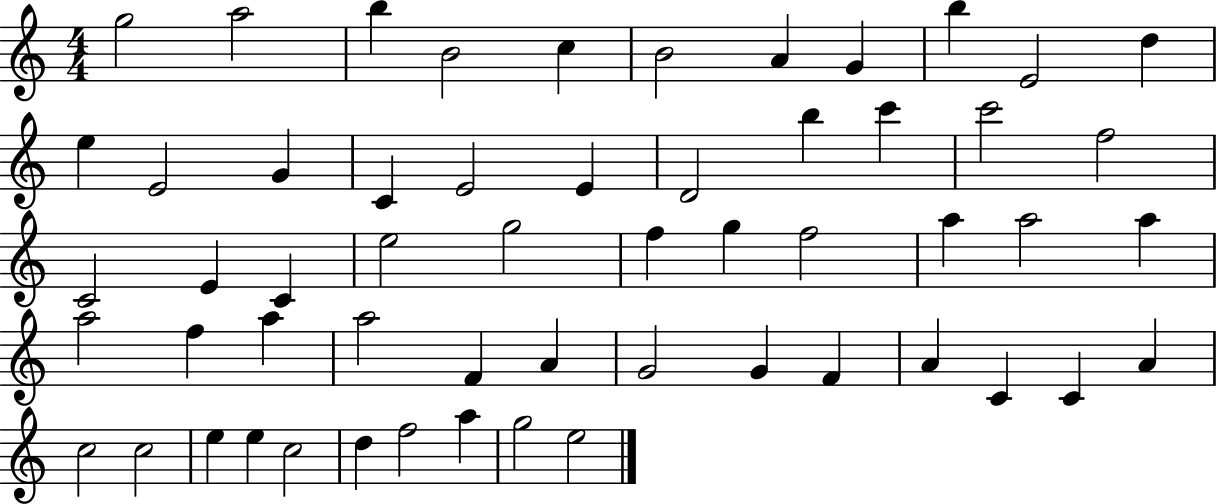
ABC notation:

X:1
T:
M:4/4
L:1/8
K:C
g4 a4 | b2 B4 c2 | B4 A2 G2 | b2 E4 d2 |
e2 E4 G2 | C2 E4 E2 | D4 b2 c'2 | c'4 f4 |
C4 E2 C2 | e4 g4 | f2 g2 f4 | a2 a4 a2 |
a4 f2 a2 | a4 F2 A2 | G4 G2 F2 | A2 C2 C2 A2 |
c4 c4 | e2 e2 c4 | d2 f4 a2 | g4 e4 |]